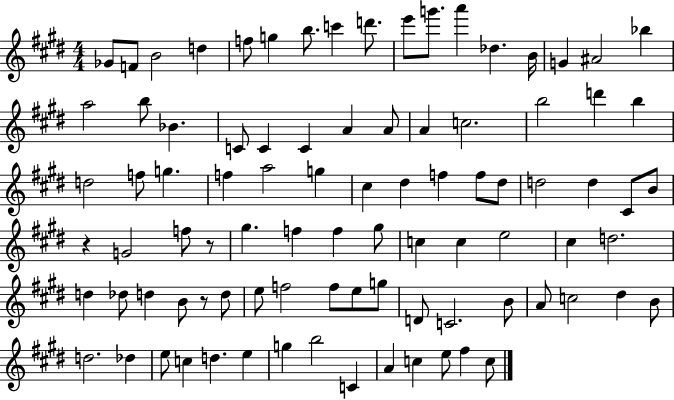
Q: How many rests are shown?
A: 3